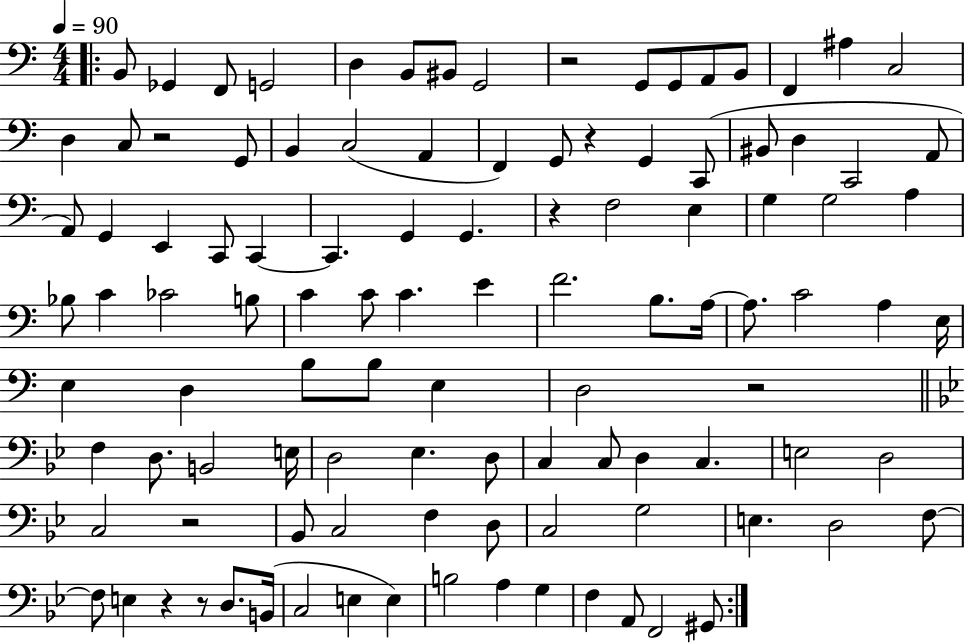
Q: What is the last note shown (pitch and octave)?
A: G#2